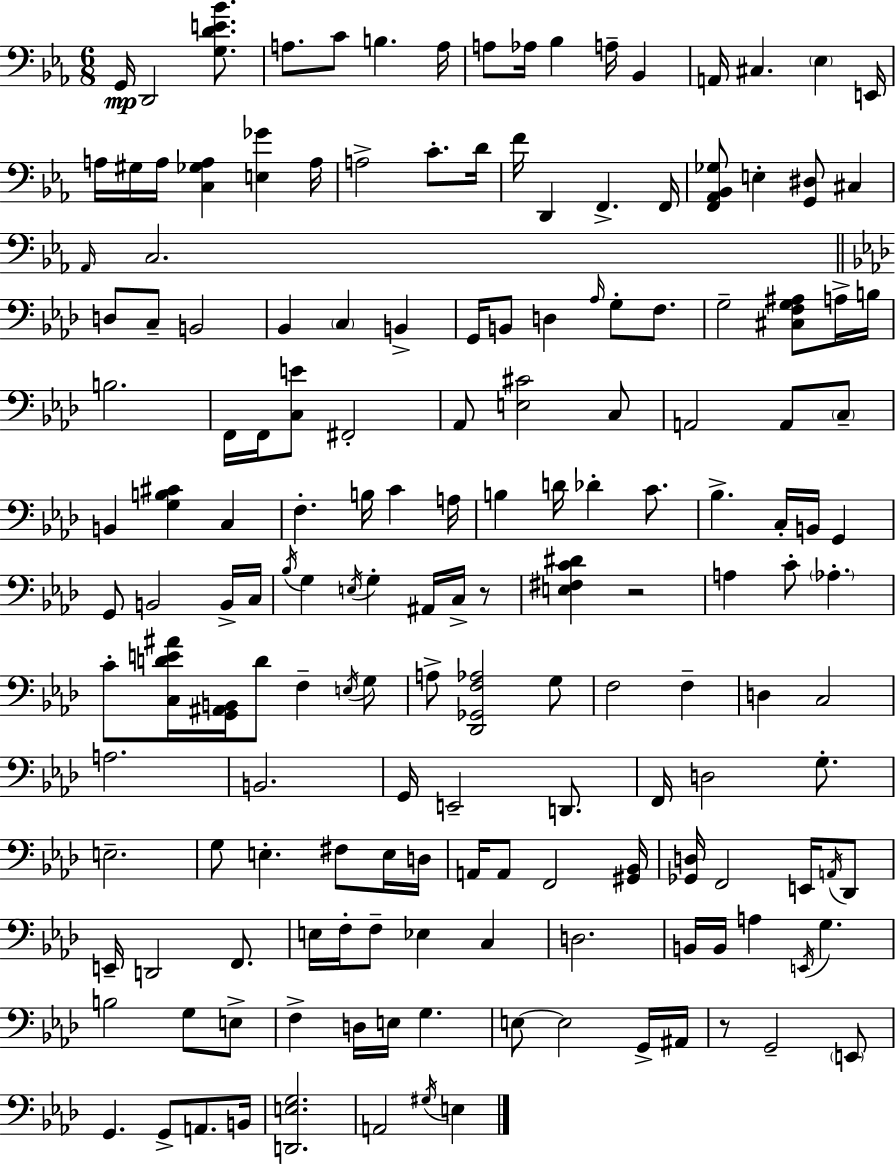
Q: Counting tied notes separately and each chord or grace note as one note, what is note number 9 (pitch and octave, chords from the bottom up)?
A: Ab3